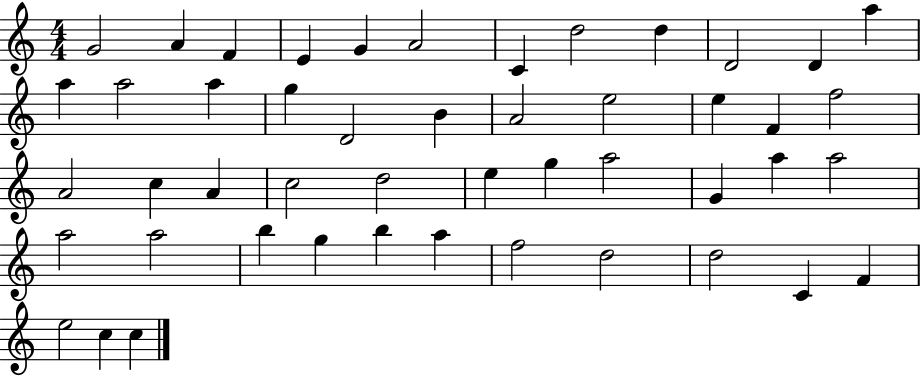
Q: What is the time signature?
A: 4/4